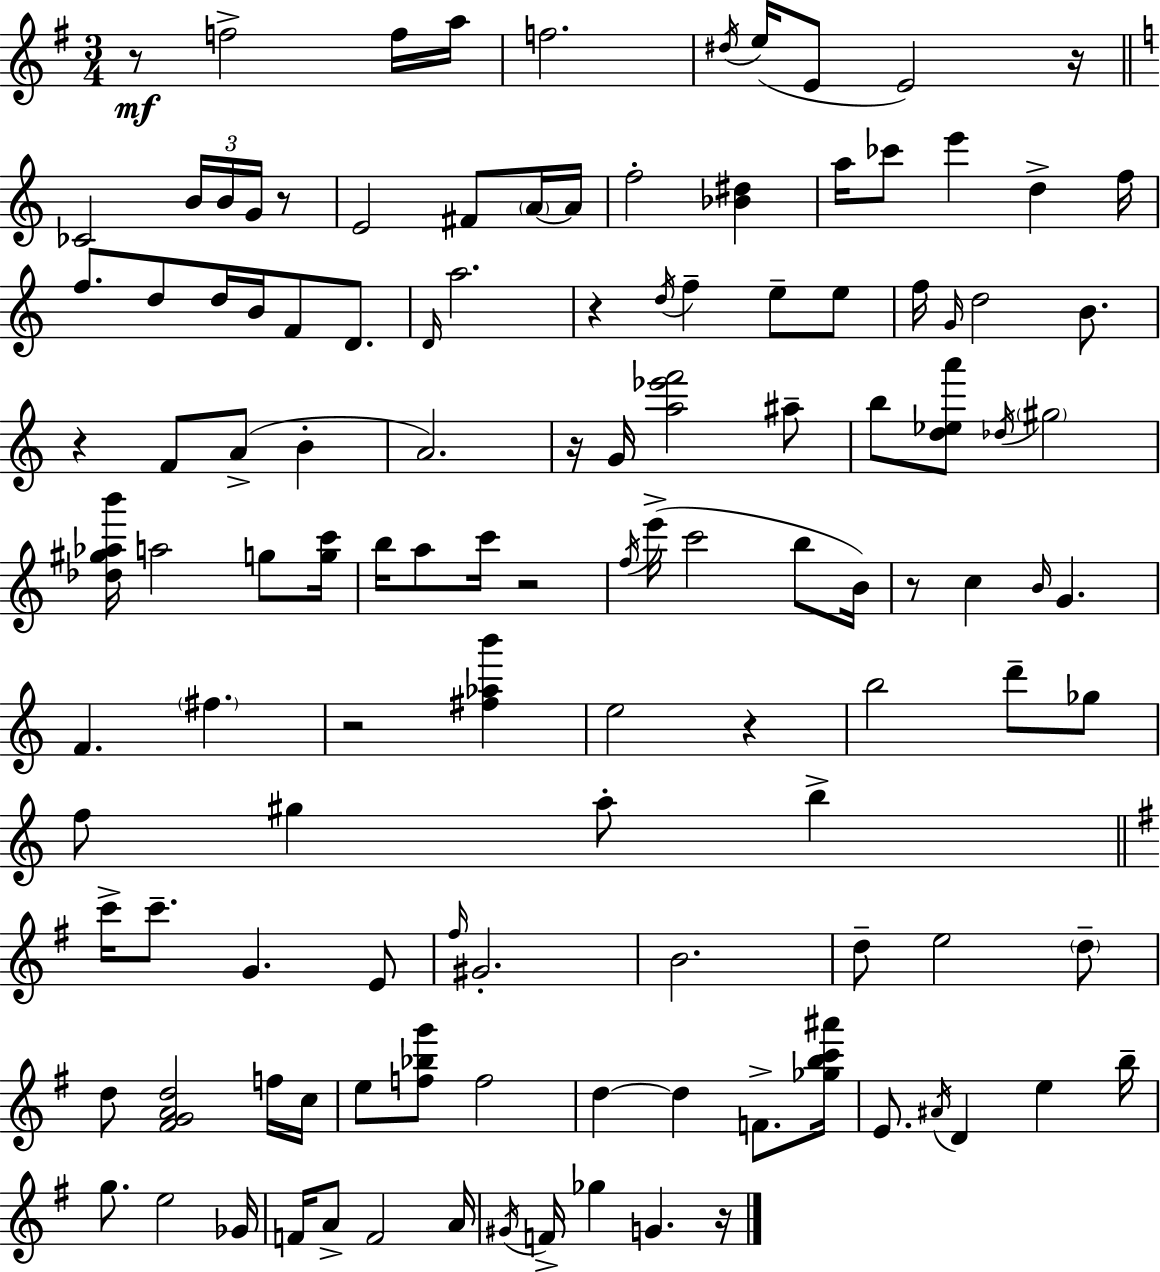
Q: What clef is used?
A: treble